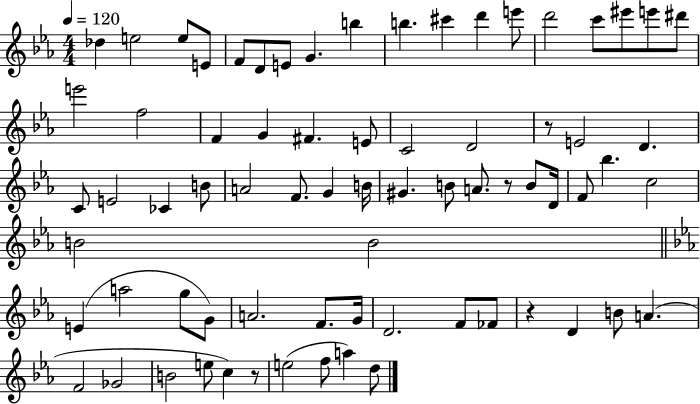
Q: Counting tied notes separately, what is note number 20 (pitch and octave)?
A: F5